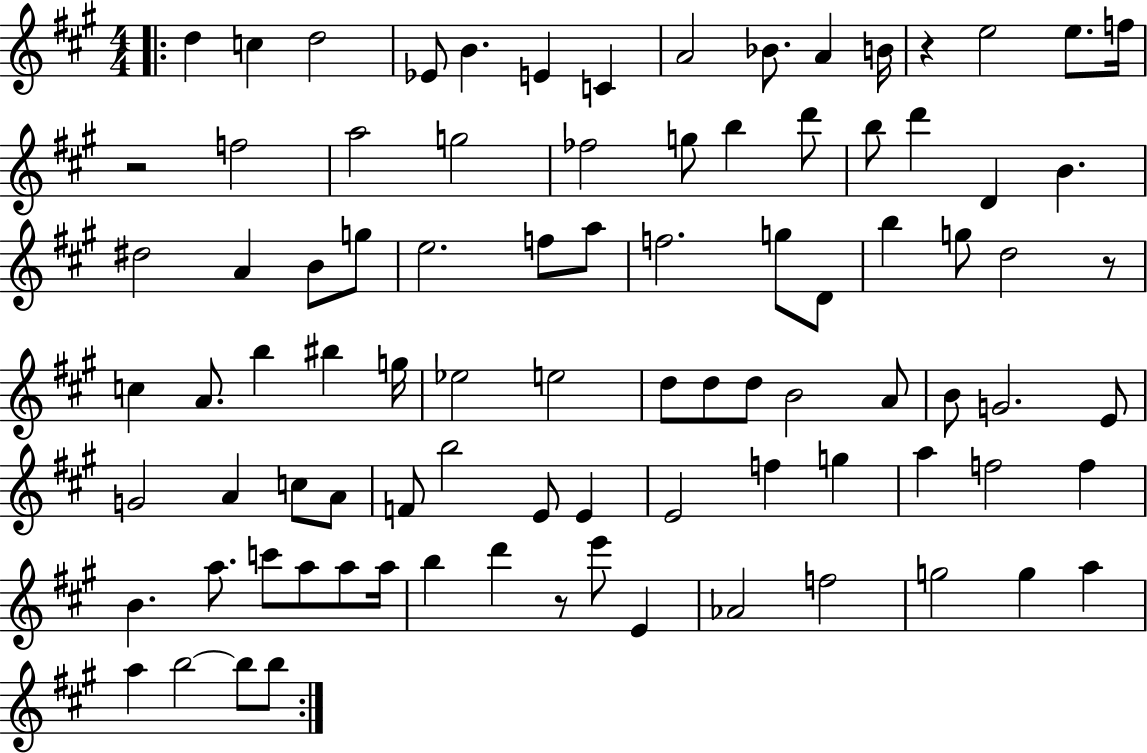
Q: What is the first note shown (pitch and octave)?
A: D5